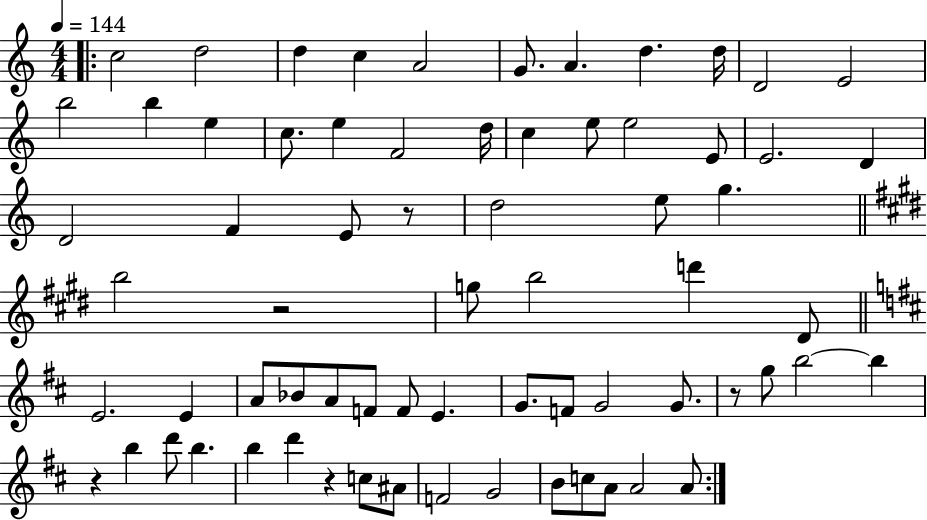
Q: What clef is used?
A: treble